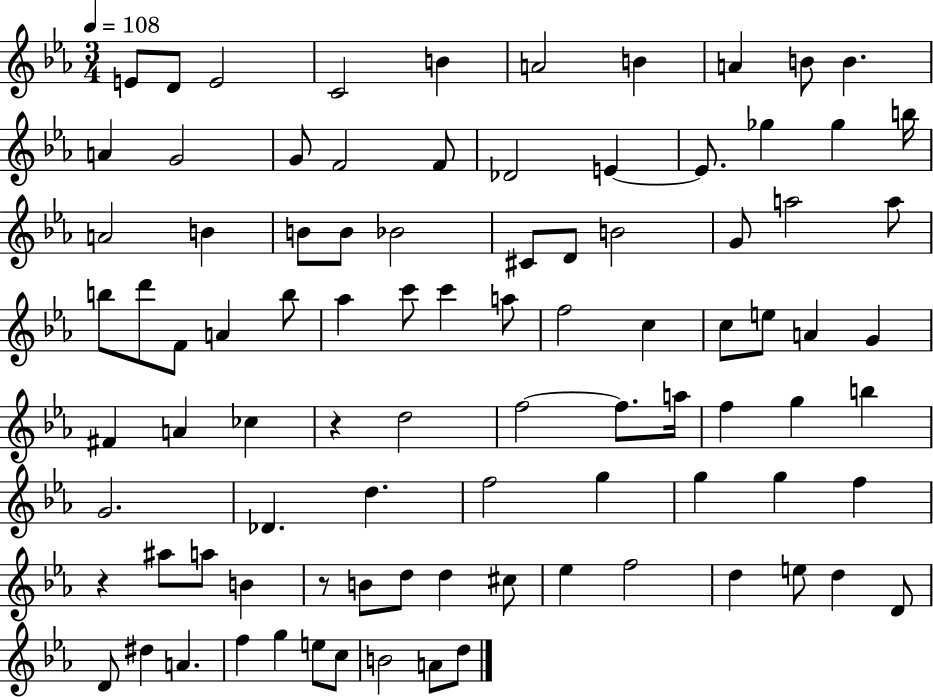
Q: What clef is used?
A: treble